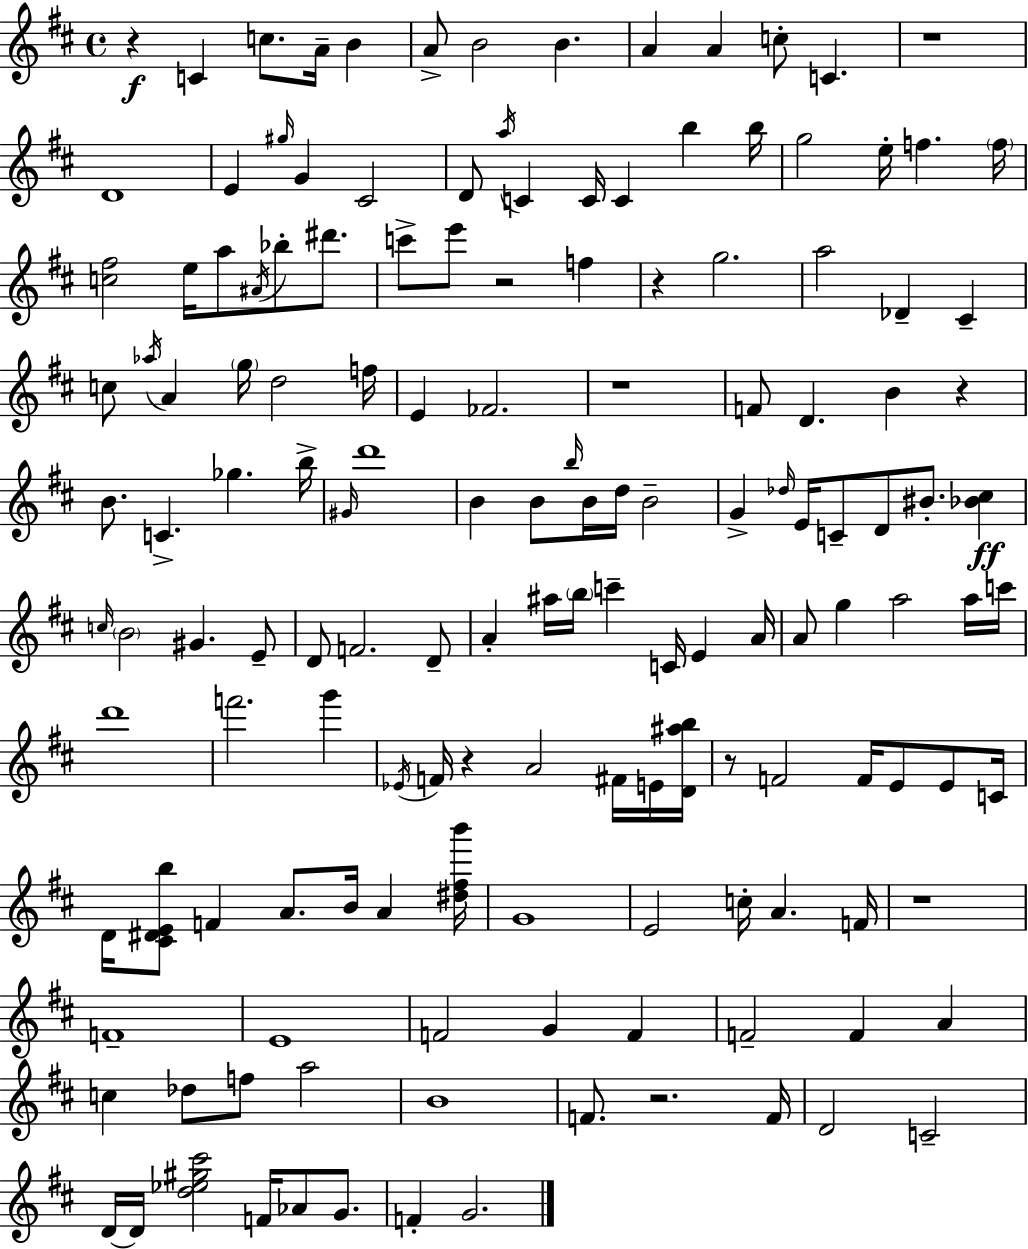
R/q C4/q C5/e. A4/s B4/q A4/e B4/h B4/q. A4/q A4/q C5/e C4/q. R/w D4/w E4/q {G#5/s} G4/q C#4/h D4/e {A5/s} C4/q C4/s C4/q B5/q B5/s G5/h E5/s F5/q. F5/s [C5,F#5]/h E5/s A5/e {A#4/s} Bb5/e D#6/e. C6/e E6/e R/h F5/q R/q G5/h. A5/h Db4/q C#4/q C5/e {Ab5/s} A4/q G5/s D5/h F5/s E4/q Fb4/h. R/w F4/e D4/q. B4/q R/q B4/e. C4/q. Gb5/q. B5/s {G#4/s} D6/w B4/q B4/e {B5/s} B4/s D5/s B4/h G4/q {Db5/s} E4/s C4/e D4/e B#4/e. [Bb4,C#5]/q {C5/s} B4/h G#4/q. E4/e D4/e F4/h. D4/e A4/q A#5/s B5/s C6/q C4/s E4/q A4/s A4/e G5/q A5/h A5/s C6/s D6/w F6/h. G6/q {Eb4/s} F4/s R/q A4/h F#4/s E4/s [D4,A#5,B5]/s R/e F4/h F4/s E4/e E4/e C4/s D4/s [C#4,D#4,E4,B5]/e F4/q A4/e. B4/s A4/q [D#5,F#5,B6]/s G4/w E4/h C5/s A4/q. F4/s R/w F4/w E4/w F4/h G4/q F4/q F4/h F4/q A4/q C5/q Db5/e F5/e A5/h B4/w F4/e. R/h. F4/s D4/h C4/h D4/s D4/s [D5,Eb5,G#5,C#6]/h F4/s Ab4/e G4/e. F4/q G4/h.